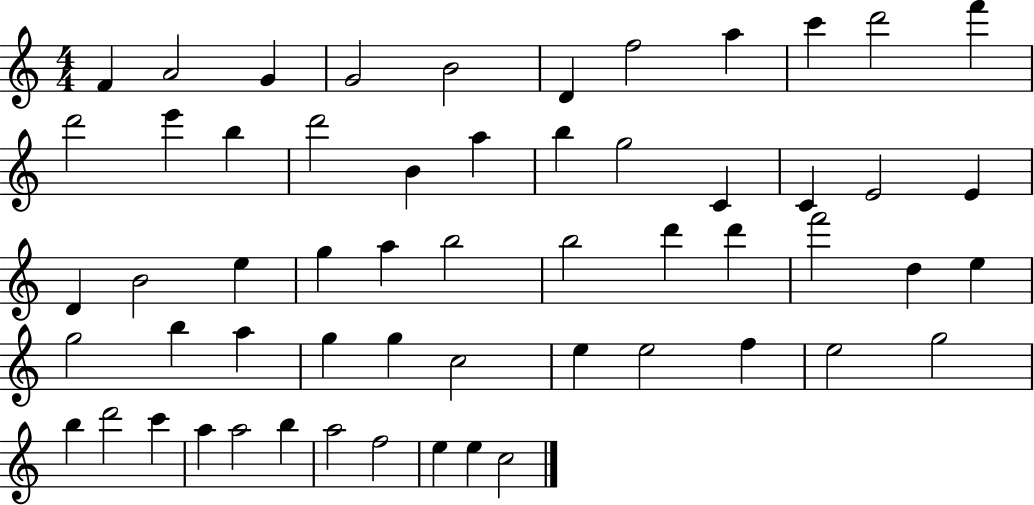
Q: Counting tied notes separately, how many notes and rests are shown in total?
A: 57